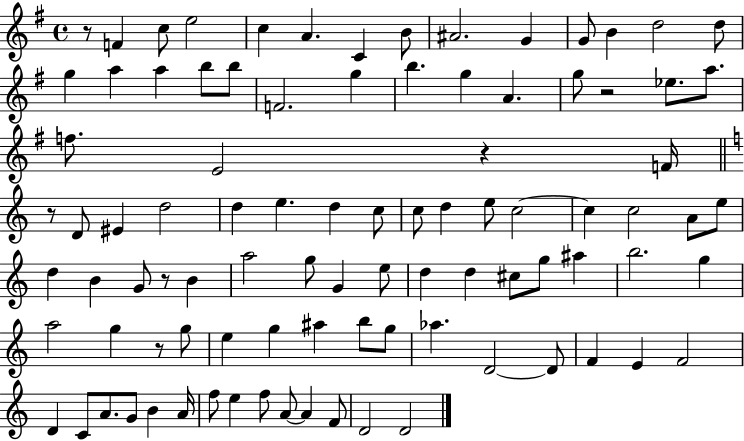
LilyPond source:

{
  \clef treble
  \time 4/4
  \defaultTimeSignature
  \key g \major
  r8 f'4 c''8 e''2 | c''4 a'4. c'4 b'8 | ais'2. g'4 | g'8 b'4 d''2 d''8 | \break g''4 a''4 a''4 b''8 b''8 | f'2. g''4 | b''4. g''4 a'4. | g''8 r2 ees''8. a''8. | \break f''8. e'2 r4 f'16 | \bar "||" \break \key c \major r8 d'8 eis'4 d''2 | d''4 e''4. d''4 c''8 | c''8 d''4 e''8 c''2~ | c''4 c''2 a'8 e''8 | \break d''4 b'4 g'8 r8 b'4 | a''2 g''8 g'4 e''8 | d''4 d''4 cis''8 g''8 ais''4 | b''2. g''4 | \break a''2 g''4 r8 g''8 | e''4 g''4 ais''4 b''8 g''8 | aes''4. d'2~ d'8 | f'4 e'4 f'2 | \break d'4 c'8 a'8. g'8 b'4 a'16 | f''8 e''4 f''8 a'8~ a'4 f'8 | d'2 d'2 | \bar "|."
}